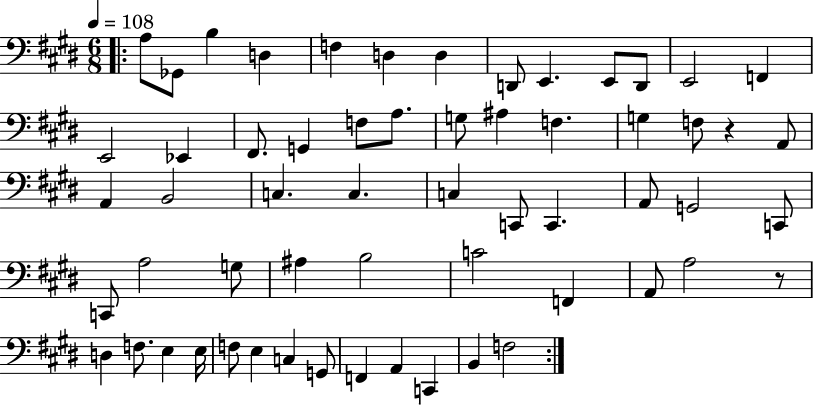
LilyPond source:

{
  \clef bass
  \numericTimeSignature
  \time 6/8
  \key e \major
  \tempo 4 = 108
  \repeat volta 2 { \bar ".|:" a8 ges,8 b4 d4 | f4 d4 d4 | d,8 e,4. e,8 d,8 | e,2 f,4 | \break e,2 ees,4 | fis,8. g,4 f8 a8. | g8 ais4 f4. | g4 f8 r4 a,8 | \break a,4 b,2 | c4. c4. | c4 c,8 c,4. | a,8 g,2 c,8 | \break c,8 a2 g8 | ais4 b2 | c'2 f,4 | a,8 a2 r8 | \break d4 f8. e4 e16 | f8 e4 c4 g,8 | f,4 a,4 c,4 | b,4 f2 | \break }
}